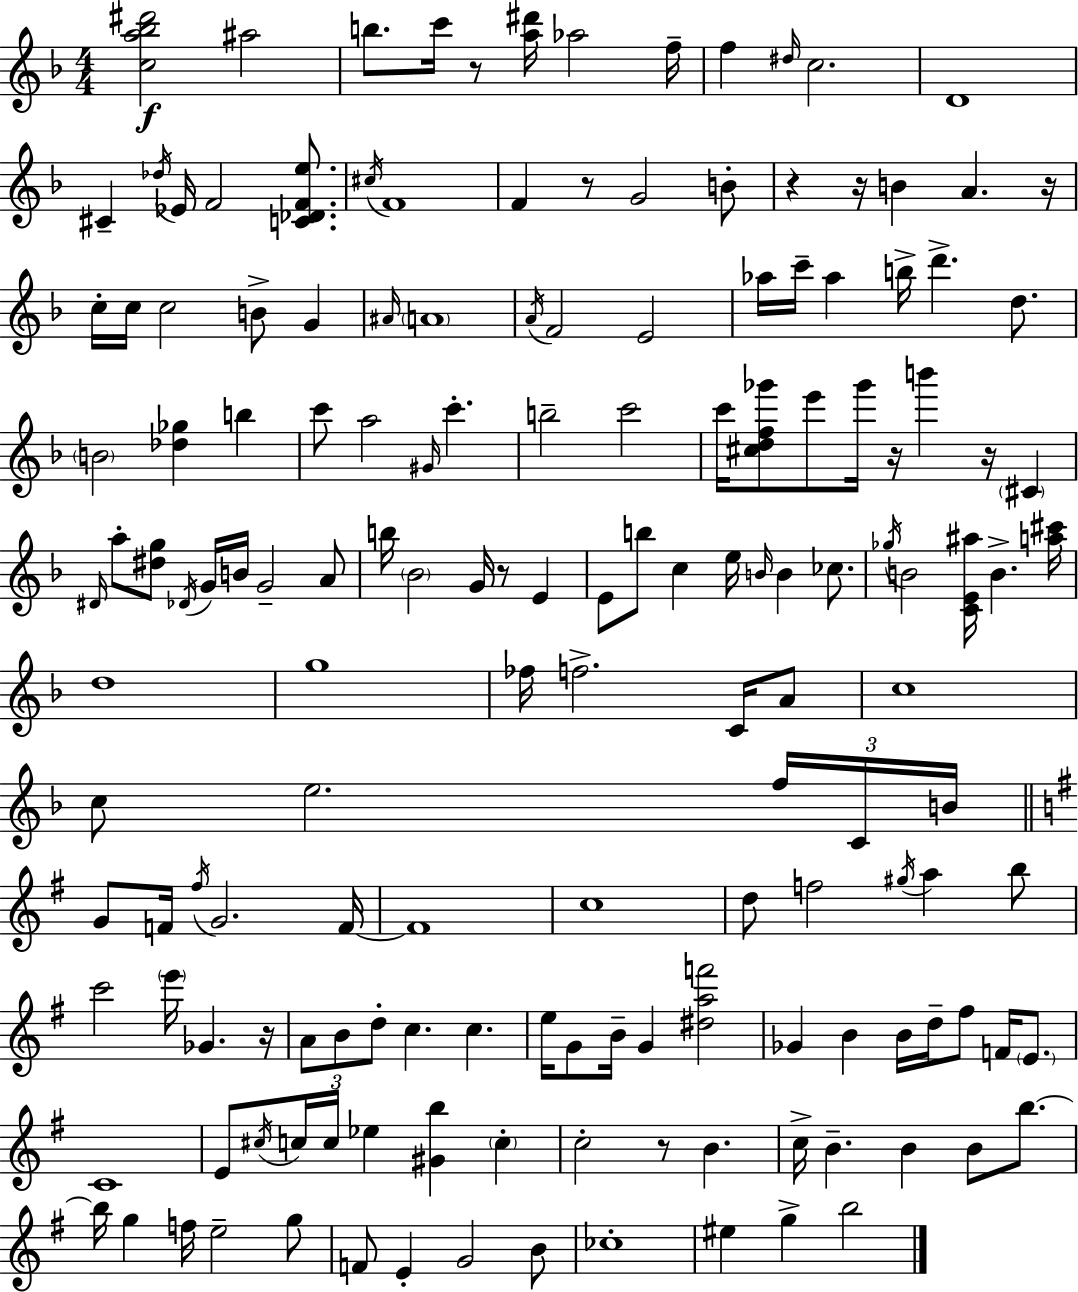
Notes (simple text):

[C5,A5,Bb5,D#6]/h A#5/h B5/e. C6/s R/e [A5,D#6]/s Ab5/h F5/s F5/q {D#5/s} C5/h. D4/w C#4/q {Db5/s} Eb4/s F4/h [C4,Db4,F4,E5]/e. {C#5/s} F4/w F4/q R/e G4/h B4/e R/q R/s B4/q A4/q. R/s C5/s C5/s C5/h B4/e G4/q {A#4/s} A4/w {A4/s} F4/h E4/h Ab5/s C6/s Ab5/q B5/s D6/q. D5/e. B4/h [Db5,Gb5]/q B5/q C6/e A5/h {G#4/s} C6/q. B5/h C6/h C6/s [C#5,D5,F5,Gb6]/e E6/e Gb6/s R/s B6/q R/s C#4/q {D#4/s} A5/e [D#5,G5]/e {Db4/s} G4/s B4/s G4/h A4/e B5/s Bb4/h G4/s R/e E4/q E4/e B5/e C5/q E5/s {B4/s} B4/q Cb5/e. {Gb5/s} B4/h [C4,E4,A#5]/s B4/q. [A5,C#6]/s D5/w G5/w Fb5/s F5/h. C4/s A4/e C5/w C5/e E5/h. 3(F5/s C4/s B4/s) G4/e F4/s {F#5/s} G4/h. F4/s F4/w C5/w D5/e F5/h {G#5/s} A5/q B5/e C6/h E6/s Gb4/q. R/s 3(A4/e B4/e D5/e) C5/q. C5/q. E5/s G4/e B4/s G4/q [D#5,A5,F6]/h Gb4/q B4/q B4/s D5/s F#5/e F4/s E4/e. C4/w E4/e {C#5/s} C5/s C5/s Eb5/q [G#4,B5]/q C5/q C5/h R/e B4/q. C5/s B4/q. B4/q B4/e B5/e. B5/s G5/q F5/s E5/h G5/e F4/e E4/q G4/h B4/e Cb5/w E#5/q G5/q B5/h